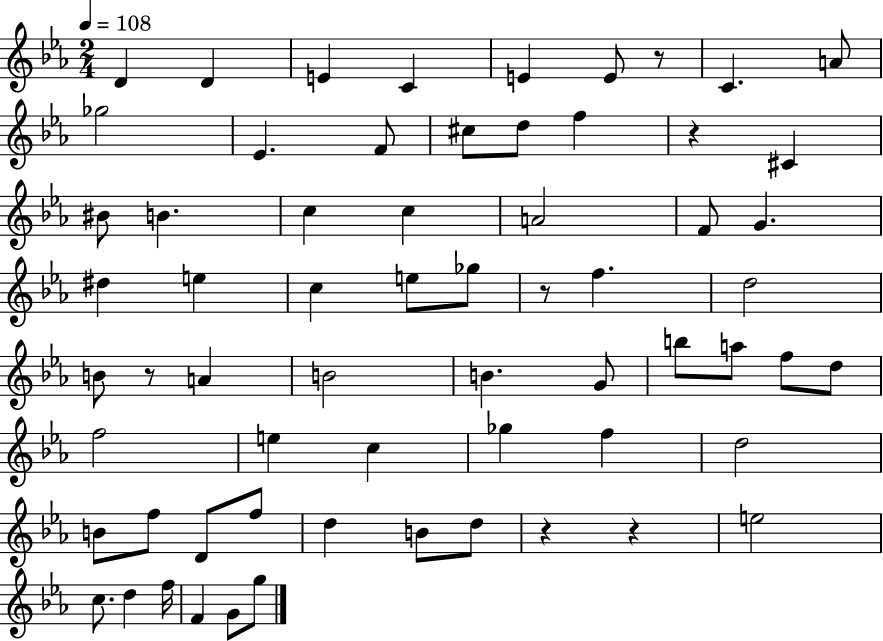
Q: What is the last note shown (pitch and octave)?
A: G5